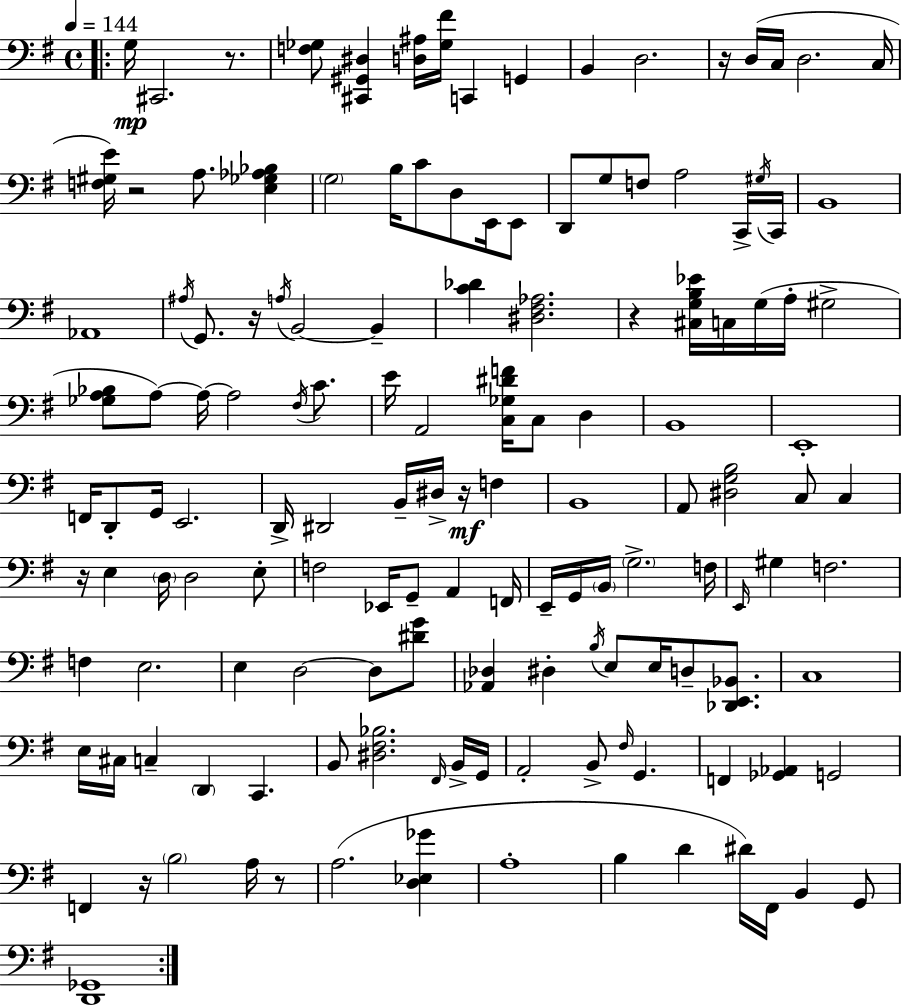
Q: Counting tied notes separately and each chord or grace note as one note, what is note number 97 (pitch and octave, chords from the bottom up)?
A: B3